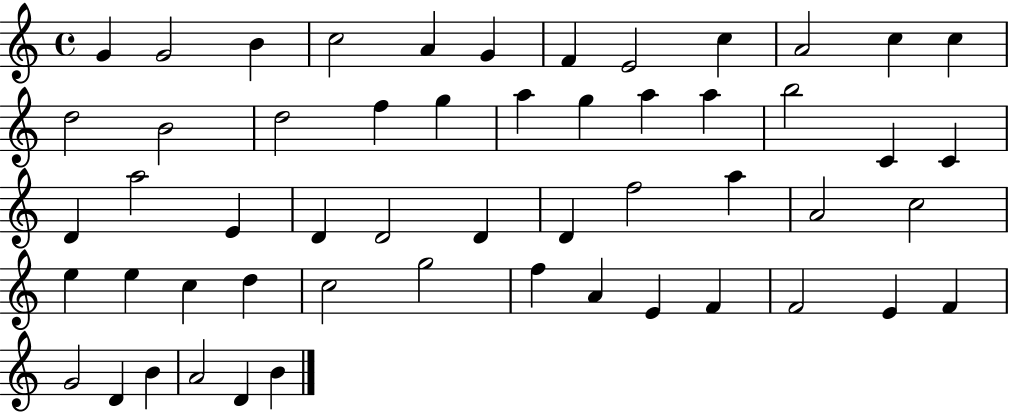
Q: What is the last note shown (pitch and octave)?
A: B4